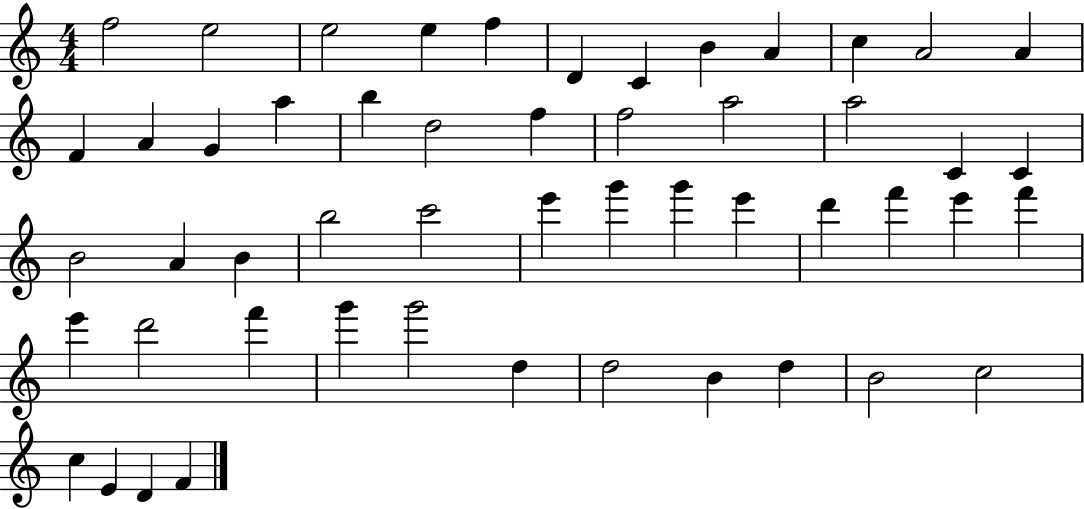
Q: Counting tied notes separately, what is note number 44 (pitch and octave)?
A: D5